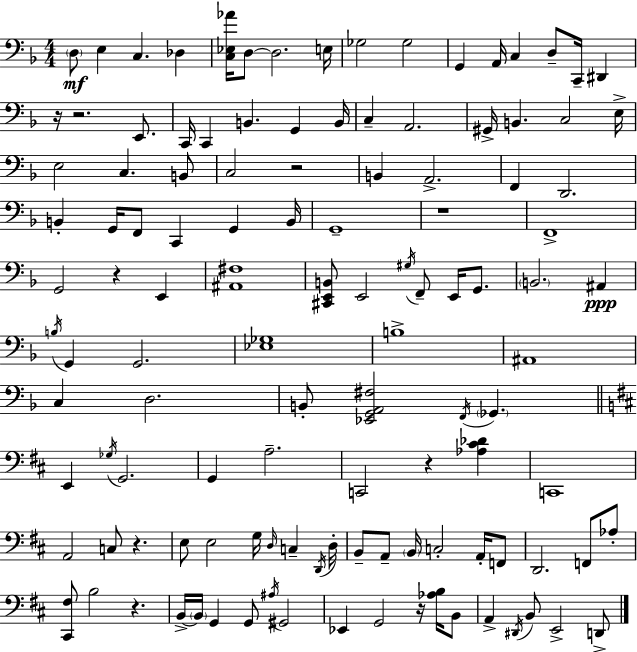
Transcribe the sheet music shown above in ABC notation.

X:1
T:
M:4/4
L:1/8
K:Dm clef=bass
!mf!D, E,2 C,3 _D,2 | [C,_E,_A]/2 D,- D,6 =E,/2 | _G,4 _G,4 | G,,2 A,,/2 C,2 !tenuto!D, !tenuto!C,,/2 ^D,,2 |
z/2 z6 E,,3/2 | C,,/2 C,,2 =B,,3 G,,2 =B,,/2 | !tenuto!C,2 A,,6 | !accent!^G,,/2 =B,,3 C,4 !accent!E,/2 |
E,4 C,3 =B,, | C,4 z4 | =B,,2 !accent!A,,6 | F,,2 D,,6 |
.=B,,2 G,,/2 F,, C,,2 G,,2 =B,,/2 | !tenuto!G,,8 | z8 | !accent!F,,8 |
G,,4 z2 E,,2 | [^A,,^F,]8 | [^C,,E,,=B,,] E,,4 {/^G,/2} !tenuto!F,, E,,/2 =G,,3/2 | =B,,6 !ppp!^A,,2 |
{/=B,/2} G,,2 G,,6 | [_E,_G,]8 | !accent!=B,8 | ^A,,8 |
C,2 D,6 | .=B,, [_E,,G,,A,,^F,]4 {/=F,,/2} _G,,3 ||
K:D clef=bass
E,,2 {/_G,/2} =G,,6 | G,,2 !tenuto!A,6 | =C,,4 z2 [_A,^C_D]2 | =C,,8 |
A,,4 =C, z3 | E, E,4 G,/2 {D,/2} !tenuto!=C,2 {/D,,/2} .D,/2 | !tenuto!B,, !tenuto!A,, B,,/2 .=C,4 .A,,/2 =F,, | D,,6 =F,, ._A, |
[C,,F,] B,4 z3 | !accent!B,,/2- B,,/2 G,,2 G,, {/^A,/2} ^G,,4 | _E,,2 G,,4 z/2 [_A,B,]/2 B,, | !accent!A,,2 {/^D,,/2} B,, !accent!E,,4 !accent!=D,, |]